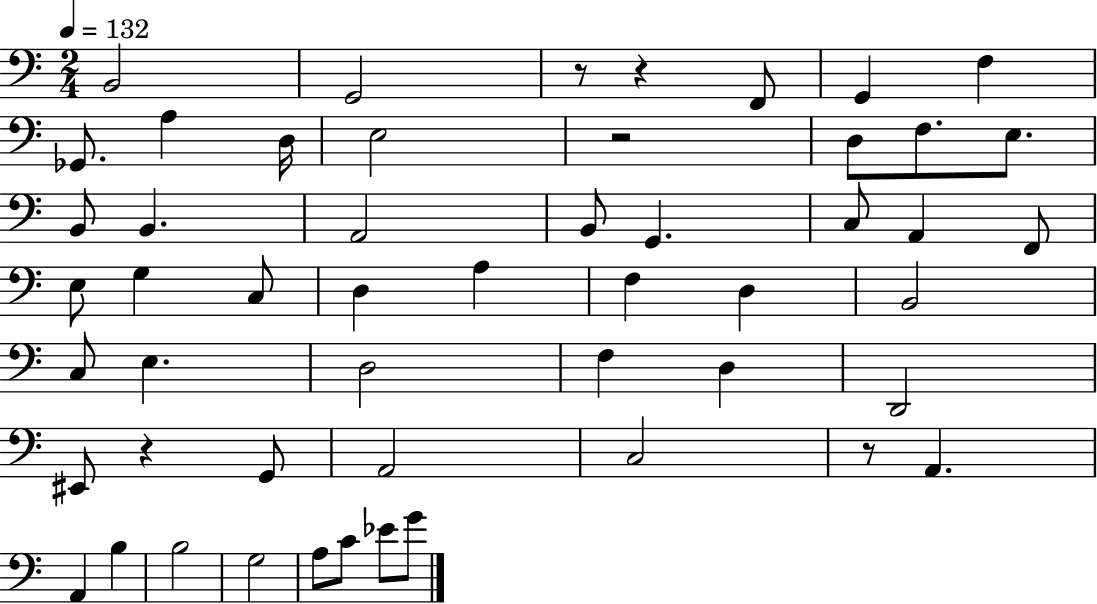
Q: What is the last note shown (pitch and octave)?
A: G4